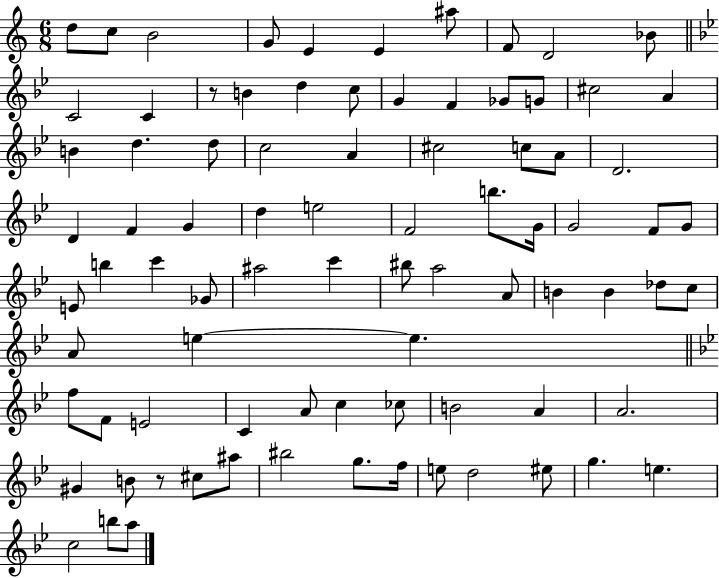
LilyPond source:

{
  \clef treble
  \numericTimeSignature
  \time 6/8
  \key c \major
  d''8 c''8 b'2 | g'8 e'4 e'4 ais''8 | f'8 d'2 bes'8 | \bar "||" \break \key bes \major c'2 c'4 | r8 b'4 d''4 c''8 | g'4 f'4 ges'8 g'8 | cis''2 a'4 | \break b'4 d''4. d''8 | c''2 a'4 | cis''2 c''8 a'8 | d'2. | \break d'4 f'4 g'4 | d''4 e''2 | f'2 b''8. g'16 | g'2 f'8 g'8 | \break e'8 b''4 c'''4 ges'8 | ais''2 c'''4 | bis''8 a''2 a'8 | b'4 b'4 des''8 c''8 | \break a'8 e''4~ e''4. | \bar "||" \break \key g \minor f''8 f'8 e'2 | c'4 a'8 c''4 ces''8 | b'2 a'4 | a'2. | \break gis'4 b'8 r8 cis''8 ais''8 | bis''2 g''8. f''16 | e''8 d''2 eis''8 | g''4. e''4. | \break c''2 b''8 a''8 | \bar "|."
}